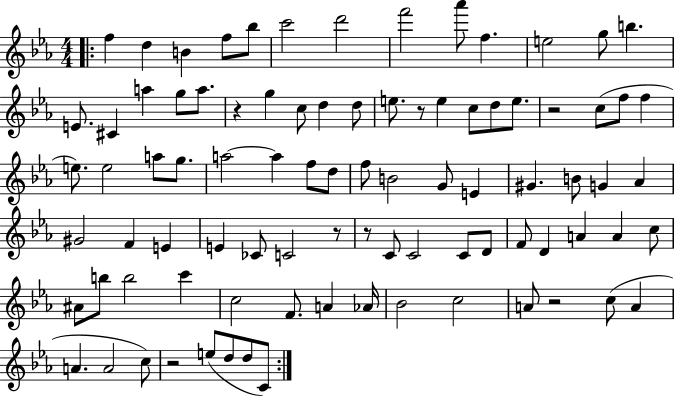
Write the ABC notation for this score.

X:1
T:
M:4/4
L:1/8
K:Eb
|: f2 d2 =B2 f _b | c'4 d'4 | f'4 a' f3 | =e4 g =b3 |
=E3/2 ^C2 =a2 g =a3/2 | z2 g2 c d2 d | =e3/2 z =e2 c d =e3/2 | z4 (c f f2 |
=e3/2) =e4 =a g3/2 | =a4- =a2 f d | f =B4 G =E2 | ^G3 =B =G2 A2 |
^G4 F2 =E2 | =E2 _C =C4 z | z C C4 C D | F D2 =A2 =A2 c |
^A =b =b4 c'2 | c4 F3/2 =A2 _A/2 | B4 c4 | =A z4 (c =A2 |
=A3 =A4 c) | z4 (=e d d C) :|